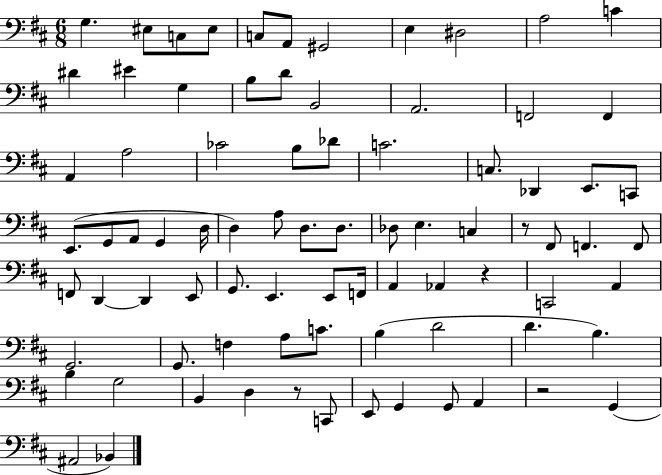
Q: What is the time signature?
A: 6/8